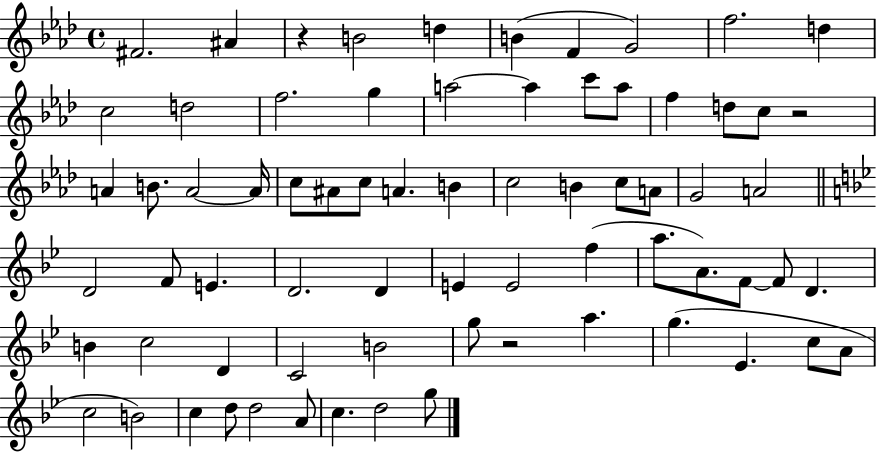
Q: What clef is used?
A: treble